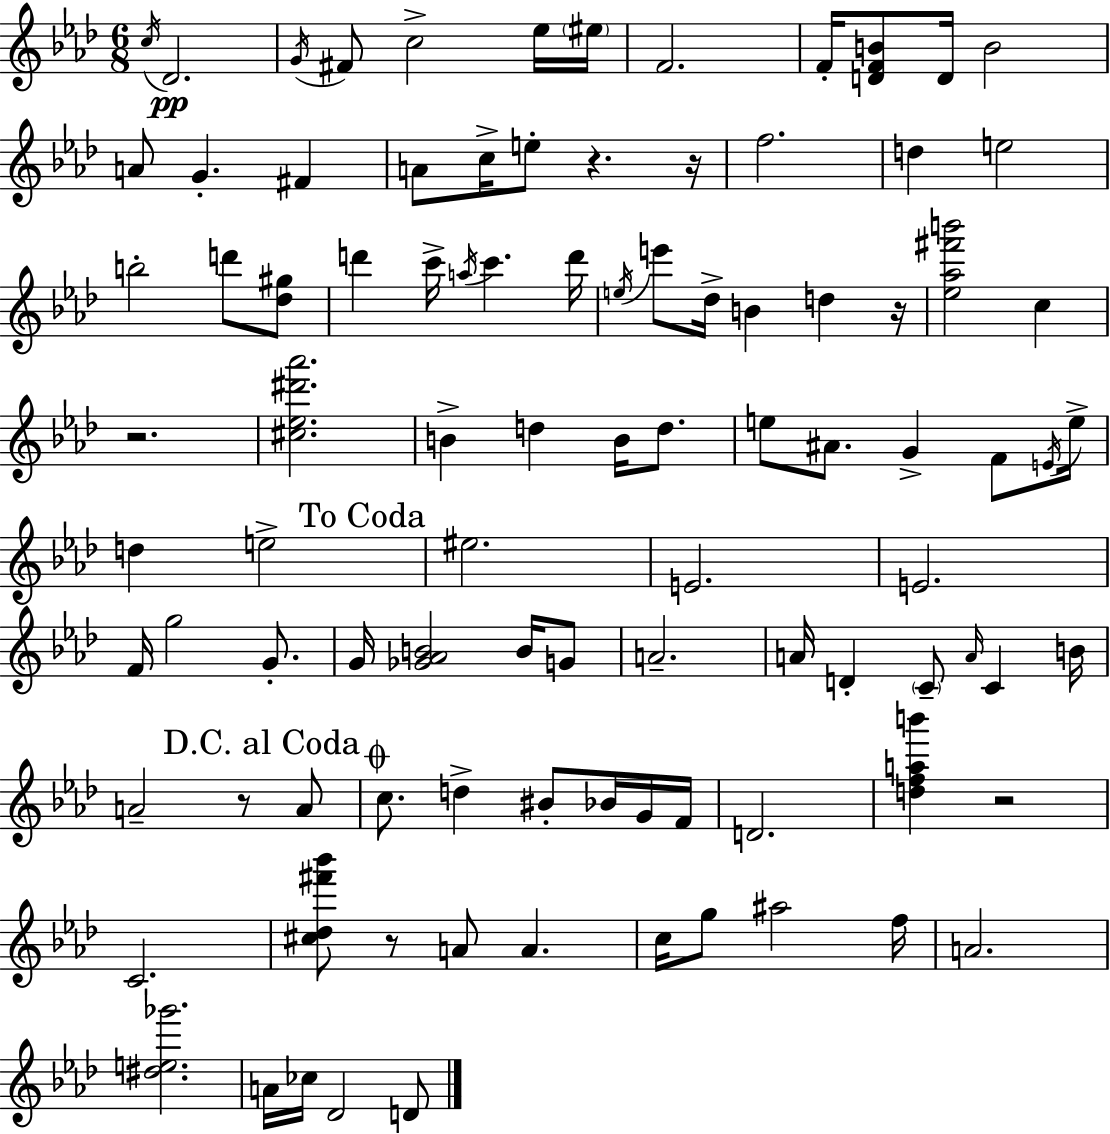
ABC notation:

X:1
T:
M:6/8
L:1/8
K:Ab
{/c/2} !pp!D6 | {/G/2} ^F !accent!c4 e/2 ^e/2 | F6 | .F/2 [=DF=B] =D/2 =B4 |
=A .G3 ^F2 | =A !accent!c/2 .=e z3 z/2 | f6 | =d2 =e4 |
.=b4 =d' [_d^g] | =d'2 !accent!c'/2 {/=a/2} c'3 =d'/2 | {/=e/2} =e' !accent!d/2 =B2 =d2 z/2 | [ea^f'=b']4 c2 |
z6 | [^ce^d'a']6 | !accent!=B2 =d2 =B/2 =d3/2 | =e ^A3/2 !accent!G2 F {/=E/2} !accent!=e/2 |
=d2 !accent!=e4 "^To Coda"| ^e6 | =E6 | =E6 |
F/2 g4 .G3/2 | G/2 [_GA=B]4 =B/2 =G | !tenuto!=A6 | =A/2 .=D2 !tenuto!C {=A/2} C2 =B/2 |
!tenuto!=A4 z =A "^D.C. al Coda"| !coda!c3/2 !accent!=d2 .^B _B/2 G/2 F/2 | =D6 | [=df=a=b']2 z4 |
C6 | [^cd^f'b'] z =A =A3 | c/2 g ^a4 f/2 | =A6 |
[^d=e_g']6 | =A/2 _c/2 D4 =D |]